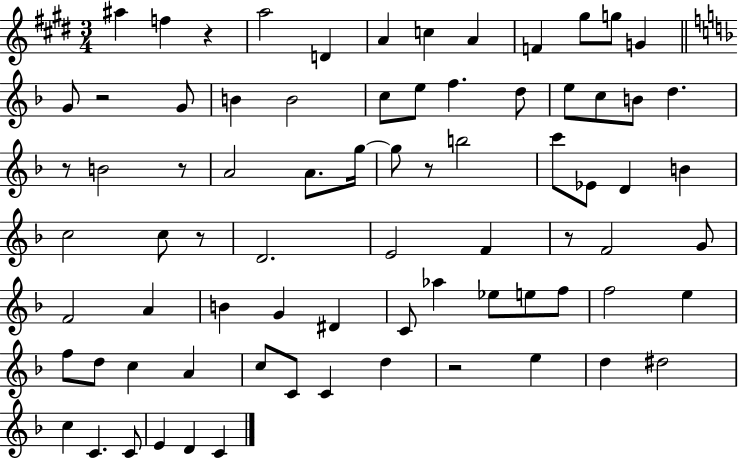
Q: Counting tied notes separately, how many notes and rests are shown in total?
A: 77